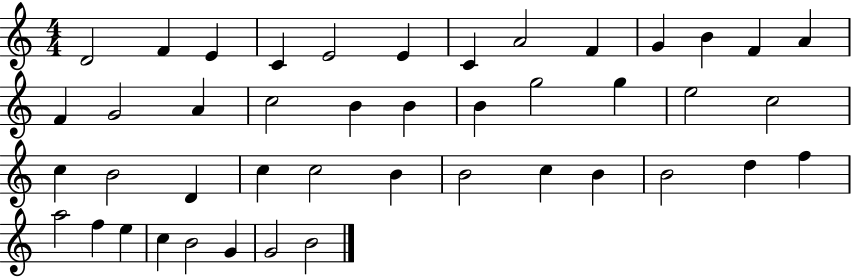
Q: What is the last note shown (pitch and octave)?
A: B4